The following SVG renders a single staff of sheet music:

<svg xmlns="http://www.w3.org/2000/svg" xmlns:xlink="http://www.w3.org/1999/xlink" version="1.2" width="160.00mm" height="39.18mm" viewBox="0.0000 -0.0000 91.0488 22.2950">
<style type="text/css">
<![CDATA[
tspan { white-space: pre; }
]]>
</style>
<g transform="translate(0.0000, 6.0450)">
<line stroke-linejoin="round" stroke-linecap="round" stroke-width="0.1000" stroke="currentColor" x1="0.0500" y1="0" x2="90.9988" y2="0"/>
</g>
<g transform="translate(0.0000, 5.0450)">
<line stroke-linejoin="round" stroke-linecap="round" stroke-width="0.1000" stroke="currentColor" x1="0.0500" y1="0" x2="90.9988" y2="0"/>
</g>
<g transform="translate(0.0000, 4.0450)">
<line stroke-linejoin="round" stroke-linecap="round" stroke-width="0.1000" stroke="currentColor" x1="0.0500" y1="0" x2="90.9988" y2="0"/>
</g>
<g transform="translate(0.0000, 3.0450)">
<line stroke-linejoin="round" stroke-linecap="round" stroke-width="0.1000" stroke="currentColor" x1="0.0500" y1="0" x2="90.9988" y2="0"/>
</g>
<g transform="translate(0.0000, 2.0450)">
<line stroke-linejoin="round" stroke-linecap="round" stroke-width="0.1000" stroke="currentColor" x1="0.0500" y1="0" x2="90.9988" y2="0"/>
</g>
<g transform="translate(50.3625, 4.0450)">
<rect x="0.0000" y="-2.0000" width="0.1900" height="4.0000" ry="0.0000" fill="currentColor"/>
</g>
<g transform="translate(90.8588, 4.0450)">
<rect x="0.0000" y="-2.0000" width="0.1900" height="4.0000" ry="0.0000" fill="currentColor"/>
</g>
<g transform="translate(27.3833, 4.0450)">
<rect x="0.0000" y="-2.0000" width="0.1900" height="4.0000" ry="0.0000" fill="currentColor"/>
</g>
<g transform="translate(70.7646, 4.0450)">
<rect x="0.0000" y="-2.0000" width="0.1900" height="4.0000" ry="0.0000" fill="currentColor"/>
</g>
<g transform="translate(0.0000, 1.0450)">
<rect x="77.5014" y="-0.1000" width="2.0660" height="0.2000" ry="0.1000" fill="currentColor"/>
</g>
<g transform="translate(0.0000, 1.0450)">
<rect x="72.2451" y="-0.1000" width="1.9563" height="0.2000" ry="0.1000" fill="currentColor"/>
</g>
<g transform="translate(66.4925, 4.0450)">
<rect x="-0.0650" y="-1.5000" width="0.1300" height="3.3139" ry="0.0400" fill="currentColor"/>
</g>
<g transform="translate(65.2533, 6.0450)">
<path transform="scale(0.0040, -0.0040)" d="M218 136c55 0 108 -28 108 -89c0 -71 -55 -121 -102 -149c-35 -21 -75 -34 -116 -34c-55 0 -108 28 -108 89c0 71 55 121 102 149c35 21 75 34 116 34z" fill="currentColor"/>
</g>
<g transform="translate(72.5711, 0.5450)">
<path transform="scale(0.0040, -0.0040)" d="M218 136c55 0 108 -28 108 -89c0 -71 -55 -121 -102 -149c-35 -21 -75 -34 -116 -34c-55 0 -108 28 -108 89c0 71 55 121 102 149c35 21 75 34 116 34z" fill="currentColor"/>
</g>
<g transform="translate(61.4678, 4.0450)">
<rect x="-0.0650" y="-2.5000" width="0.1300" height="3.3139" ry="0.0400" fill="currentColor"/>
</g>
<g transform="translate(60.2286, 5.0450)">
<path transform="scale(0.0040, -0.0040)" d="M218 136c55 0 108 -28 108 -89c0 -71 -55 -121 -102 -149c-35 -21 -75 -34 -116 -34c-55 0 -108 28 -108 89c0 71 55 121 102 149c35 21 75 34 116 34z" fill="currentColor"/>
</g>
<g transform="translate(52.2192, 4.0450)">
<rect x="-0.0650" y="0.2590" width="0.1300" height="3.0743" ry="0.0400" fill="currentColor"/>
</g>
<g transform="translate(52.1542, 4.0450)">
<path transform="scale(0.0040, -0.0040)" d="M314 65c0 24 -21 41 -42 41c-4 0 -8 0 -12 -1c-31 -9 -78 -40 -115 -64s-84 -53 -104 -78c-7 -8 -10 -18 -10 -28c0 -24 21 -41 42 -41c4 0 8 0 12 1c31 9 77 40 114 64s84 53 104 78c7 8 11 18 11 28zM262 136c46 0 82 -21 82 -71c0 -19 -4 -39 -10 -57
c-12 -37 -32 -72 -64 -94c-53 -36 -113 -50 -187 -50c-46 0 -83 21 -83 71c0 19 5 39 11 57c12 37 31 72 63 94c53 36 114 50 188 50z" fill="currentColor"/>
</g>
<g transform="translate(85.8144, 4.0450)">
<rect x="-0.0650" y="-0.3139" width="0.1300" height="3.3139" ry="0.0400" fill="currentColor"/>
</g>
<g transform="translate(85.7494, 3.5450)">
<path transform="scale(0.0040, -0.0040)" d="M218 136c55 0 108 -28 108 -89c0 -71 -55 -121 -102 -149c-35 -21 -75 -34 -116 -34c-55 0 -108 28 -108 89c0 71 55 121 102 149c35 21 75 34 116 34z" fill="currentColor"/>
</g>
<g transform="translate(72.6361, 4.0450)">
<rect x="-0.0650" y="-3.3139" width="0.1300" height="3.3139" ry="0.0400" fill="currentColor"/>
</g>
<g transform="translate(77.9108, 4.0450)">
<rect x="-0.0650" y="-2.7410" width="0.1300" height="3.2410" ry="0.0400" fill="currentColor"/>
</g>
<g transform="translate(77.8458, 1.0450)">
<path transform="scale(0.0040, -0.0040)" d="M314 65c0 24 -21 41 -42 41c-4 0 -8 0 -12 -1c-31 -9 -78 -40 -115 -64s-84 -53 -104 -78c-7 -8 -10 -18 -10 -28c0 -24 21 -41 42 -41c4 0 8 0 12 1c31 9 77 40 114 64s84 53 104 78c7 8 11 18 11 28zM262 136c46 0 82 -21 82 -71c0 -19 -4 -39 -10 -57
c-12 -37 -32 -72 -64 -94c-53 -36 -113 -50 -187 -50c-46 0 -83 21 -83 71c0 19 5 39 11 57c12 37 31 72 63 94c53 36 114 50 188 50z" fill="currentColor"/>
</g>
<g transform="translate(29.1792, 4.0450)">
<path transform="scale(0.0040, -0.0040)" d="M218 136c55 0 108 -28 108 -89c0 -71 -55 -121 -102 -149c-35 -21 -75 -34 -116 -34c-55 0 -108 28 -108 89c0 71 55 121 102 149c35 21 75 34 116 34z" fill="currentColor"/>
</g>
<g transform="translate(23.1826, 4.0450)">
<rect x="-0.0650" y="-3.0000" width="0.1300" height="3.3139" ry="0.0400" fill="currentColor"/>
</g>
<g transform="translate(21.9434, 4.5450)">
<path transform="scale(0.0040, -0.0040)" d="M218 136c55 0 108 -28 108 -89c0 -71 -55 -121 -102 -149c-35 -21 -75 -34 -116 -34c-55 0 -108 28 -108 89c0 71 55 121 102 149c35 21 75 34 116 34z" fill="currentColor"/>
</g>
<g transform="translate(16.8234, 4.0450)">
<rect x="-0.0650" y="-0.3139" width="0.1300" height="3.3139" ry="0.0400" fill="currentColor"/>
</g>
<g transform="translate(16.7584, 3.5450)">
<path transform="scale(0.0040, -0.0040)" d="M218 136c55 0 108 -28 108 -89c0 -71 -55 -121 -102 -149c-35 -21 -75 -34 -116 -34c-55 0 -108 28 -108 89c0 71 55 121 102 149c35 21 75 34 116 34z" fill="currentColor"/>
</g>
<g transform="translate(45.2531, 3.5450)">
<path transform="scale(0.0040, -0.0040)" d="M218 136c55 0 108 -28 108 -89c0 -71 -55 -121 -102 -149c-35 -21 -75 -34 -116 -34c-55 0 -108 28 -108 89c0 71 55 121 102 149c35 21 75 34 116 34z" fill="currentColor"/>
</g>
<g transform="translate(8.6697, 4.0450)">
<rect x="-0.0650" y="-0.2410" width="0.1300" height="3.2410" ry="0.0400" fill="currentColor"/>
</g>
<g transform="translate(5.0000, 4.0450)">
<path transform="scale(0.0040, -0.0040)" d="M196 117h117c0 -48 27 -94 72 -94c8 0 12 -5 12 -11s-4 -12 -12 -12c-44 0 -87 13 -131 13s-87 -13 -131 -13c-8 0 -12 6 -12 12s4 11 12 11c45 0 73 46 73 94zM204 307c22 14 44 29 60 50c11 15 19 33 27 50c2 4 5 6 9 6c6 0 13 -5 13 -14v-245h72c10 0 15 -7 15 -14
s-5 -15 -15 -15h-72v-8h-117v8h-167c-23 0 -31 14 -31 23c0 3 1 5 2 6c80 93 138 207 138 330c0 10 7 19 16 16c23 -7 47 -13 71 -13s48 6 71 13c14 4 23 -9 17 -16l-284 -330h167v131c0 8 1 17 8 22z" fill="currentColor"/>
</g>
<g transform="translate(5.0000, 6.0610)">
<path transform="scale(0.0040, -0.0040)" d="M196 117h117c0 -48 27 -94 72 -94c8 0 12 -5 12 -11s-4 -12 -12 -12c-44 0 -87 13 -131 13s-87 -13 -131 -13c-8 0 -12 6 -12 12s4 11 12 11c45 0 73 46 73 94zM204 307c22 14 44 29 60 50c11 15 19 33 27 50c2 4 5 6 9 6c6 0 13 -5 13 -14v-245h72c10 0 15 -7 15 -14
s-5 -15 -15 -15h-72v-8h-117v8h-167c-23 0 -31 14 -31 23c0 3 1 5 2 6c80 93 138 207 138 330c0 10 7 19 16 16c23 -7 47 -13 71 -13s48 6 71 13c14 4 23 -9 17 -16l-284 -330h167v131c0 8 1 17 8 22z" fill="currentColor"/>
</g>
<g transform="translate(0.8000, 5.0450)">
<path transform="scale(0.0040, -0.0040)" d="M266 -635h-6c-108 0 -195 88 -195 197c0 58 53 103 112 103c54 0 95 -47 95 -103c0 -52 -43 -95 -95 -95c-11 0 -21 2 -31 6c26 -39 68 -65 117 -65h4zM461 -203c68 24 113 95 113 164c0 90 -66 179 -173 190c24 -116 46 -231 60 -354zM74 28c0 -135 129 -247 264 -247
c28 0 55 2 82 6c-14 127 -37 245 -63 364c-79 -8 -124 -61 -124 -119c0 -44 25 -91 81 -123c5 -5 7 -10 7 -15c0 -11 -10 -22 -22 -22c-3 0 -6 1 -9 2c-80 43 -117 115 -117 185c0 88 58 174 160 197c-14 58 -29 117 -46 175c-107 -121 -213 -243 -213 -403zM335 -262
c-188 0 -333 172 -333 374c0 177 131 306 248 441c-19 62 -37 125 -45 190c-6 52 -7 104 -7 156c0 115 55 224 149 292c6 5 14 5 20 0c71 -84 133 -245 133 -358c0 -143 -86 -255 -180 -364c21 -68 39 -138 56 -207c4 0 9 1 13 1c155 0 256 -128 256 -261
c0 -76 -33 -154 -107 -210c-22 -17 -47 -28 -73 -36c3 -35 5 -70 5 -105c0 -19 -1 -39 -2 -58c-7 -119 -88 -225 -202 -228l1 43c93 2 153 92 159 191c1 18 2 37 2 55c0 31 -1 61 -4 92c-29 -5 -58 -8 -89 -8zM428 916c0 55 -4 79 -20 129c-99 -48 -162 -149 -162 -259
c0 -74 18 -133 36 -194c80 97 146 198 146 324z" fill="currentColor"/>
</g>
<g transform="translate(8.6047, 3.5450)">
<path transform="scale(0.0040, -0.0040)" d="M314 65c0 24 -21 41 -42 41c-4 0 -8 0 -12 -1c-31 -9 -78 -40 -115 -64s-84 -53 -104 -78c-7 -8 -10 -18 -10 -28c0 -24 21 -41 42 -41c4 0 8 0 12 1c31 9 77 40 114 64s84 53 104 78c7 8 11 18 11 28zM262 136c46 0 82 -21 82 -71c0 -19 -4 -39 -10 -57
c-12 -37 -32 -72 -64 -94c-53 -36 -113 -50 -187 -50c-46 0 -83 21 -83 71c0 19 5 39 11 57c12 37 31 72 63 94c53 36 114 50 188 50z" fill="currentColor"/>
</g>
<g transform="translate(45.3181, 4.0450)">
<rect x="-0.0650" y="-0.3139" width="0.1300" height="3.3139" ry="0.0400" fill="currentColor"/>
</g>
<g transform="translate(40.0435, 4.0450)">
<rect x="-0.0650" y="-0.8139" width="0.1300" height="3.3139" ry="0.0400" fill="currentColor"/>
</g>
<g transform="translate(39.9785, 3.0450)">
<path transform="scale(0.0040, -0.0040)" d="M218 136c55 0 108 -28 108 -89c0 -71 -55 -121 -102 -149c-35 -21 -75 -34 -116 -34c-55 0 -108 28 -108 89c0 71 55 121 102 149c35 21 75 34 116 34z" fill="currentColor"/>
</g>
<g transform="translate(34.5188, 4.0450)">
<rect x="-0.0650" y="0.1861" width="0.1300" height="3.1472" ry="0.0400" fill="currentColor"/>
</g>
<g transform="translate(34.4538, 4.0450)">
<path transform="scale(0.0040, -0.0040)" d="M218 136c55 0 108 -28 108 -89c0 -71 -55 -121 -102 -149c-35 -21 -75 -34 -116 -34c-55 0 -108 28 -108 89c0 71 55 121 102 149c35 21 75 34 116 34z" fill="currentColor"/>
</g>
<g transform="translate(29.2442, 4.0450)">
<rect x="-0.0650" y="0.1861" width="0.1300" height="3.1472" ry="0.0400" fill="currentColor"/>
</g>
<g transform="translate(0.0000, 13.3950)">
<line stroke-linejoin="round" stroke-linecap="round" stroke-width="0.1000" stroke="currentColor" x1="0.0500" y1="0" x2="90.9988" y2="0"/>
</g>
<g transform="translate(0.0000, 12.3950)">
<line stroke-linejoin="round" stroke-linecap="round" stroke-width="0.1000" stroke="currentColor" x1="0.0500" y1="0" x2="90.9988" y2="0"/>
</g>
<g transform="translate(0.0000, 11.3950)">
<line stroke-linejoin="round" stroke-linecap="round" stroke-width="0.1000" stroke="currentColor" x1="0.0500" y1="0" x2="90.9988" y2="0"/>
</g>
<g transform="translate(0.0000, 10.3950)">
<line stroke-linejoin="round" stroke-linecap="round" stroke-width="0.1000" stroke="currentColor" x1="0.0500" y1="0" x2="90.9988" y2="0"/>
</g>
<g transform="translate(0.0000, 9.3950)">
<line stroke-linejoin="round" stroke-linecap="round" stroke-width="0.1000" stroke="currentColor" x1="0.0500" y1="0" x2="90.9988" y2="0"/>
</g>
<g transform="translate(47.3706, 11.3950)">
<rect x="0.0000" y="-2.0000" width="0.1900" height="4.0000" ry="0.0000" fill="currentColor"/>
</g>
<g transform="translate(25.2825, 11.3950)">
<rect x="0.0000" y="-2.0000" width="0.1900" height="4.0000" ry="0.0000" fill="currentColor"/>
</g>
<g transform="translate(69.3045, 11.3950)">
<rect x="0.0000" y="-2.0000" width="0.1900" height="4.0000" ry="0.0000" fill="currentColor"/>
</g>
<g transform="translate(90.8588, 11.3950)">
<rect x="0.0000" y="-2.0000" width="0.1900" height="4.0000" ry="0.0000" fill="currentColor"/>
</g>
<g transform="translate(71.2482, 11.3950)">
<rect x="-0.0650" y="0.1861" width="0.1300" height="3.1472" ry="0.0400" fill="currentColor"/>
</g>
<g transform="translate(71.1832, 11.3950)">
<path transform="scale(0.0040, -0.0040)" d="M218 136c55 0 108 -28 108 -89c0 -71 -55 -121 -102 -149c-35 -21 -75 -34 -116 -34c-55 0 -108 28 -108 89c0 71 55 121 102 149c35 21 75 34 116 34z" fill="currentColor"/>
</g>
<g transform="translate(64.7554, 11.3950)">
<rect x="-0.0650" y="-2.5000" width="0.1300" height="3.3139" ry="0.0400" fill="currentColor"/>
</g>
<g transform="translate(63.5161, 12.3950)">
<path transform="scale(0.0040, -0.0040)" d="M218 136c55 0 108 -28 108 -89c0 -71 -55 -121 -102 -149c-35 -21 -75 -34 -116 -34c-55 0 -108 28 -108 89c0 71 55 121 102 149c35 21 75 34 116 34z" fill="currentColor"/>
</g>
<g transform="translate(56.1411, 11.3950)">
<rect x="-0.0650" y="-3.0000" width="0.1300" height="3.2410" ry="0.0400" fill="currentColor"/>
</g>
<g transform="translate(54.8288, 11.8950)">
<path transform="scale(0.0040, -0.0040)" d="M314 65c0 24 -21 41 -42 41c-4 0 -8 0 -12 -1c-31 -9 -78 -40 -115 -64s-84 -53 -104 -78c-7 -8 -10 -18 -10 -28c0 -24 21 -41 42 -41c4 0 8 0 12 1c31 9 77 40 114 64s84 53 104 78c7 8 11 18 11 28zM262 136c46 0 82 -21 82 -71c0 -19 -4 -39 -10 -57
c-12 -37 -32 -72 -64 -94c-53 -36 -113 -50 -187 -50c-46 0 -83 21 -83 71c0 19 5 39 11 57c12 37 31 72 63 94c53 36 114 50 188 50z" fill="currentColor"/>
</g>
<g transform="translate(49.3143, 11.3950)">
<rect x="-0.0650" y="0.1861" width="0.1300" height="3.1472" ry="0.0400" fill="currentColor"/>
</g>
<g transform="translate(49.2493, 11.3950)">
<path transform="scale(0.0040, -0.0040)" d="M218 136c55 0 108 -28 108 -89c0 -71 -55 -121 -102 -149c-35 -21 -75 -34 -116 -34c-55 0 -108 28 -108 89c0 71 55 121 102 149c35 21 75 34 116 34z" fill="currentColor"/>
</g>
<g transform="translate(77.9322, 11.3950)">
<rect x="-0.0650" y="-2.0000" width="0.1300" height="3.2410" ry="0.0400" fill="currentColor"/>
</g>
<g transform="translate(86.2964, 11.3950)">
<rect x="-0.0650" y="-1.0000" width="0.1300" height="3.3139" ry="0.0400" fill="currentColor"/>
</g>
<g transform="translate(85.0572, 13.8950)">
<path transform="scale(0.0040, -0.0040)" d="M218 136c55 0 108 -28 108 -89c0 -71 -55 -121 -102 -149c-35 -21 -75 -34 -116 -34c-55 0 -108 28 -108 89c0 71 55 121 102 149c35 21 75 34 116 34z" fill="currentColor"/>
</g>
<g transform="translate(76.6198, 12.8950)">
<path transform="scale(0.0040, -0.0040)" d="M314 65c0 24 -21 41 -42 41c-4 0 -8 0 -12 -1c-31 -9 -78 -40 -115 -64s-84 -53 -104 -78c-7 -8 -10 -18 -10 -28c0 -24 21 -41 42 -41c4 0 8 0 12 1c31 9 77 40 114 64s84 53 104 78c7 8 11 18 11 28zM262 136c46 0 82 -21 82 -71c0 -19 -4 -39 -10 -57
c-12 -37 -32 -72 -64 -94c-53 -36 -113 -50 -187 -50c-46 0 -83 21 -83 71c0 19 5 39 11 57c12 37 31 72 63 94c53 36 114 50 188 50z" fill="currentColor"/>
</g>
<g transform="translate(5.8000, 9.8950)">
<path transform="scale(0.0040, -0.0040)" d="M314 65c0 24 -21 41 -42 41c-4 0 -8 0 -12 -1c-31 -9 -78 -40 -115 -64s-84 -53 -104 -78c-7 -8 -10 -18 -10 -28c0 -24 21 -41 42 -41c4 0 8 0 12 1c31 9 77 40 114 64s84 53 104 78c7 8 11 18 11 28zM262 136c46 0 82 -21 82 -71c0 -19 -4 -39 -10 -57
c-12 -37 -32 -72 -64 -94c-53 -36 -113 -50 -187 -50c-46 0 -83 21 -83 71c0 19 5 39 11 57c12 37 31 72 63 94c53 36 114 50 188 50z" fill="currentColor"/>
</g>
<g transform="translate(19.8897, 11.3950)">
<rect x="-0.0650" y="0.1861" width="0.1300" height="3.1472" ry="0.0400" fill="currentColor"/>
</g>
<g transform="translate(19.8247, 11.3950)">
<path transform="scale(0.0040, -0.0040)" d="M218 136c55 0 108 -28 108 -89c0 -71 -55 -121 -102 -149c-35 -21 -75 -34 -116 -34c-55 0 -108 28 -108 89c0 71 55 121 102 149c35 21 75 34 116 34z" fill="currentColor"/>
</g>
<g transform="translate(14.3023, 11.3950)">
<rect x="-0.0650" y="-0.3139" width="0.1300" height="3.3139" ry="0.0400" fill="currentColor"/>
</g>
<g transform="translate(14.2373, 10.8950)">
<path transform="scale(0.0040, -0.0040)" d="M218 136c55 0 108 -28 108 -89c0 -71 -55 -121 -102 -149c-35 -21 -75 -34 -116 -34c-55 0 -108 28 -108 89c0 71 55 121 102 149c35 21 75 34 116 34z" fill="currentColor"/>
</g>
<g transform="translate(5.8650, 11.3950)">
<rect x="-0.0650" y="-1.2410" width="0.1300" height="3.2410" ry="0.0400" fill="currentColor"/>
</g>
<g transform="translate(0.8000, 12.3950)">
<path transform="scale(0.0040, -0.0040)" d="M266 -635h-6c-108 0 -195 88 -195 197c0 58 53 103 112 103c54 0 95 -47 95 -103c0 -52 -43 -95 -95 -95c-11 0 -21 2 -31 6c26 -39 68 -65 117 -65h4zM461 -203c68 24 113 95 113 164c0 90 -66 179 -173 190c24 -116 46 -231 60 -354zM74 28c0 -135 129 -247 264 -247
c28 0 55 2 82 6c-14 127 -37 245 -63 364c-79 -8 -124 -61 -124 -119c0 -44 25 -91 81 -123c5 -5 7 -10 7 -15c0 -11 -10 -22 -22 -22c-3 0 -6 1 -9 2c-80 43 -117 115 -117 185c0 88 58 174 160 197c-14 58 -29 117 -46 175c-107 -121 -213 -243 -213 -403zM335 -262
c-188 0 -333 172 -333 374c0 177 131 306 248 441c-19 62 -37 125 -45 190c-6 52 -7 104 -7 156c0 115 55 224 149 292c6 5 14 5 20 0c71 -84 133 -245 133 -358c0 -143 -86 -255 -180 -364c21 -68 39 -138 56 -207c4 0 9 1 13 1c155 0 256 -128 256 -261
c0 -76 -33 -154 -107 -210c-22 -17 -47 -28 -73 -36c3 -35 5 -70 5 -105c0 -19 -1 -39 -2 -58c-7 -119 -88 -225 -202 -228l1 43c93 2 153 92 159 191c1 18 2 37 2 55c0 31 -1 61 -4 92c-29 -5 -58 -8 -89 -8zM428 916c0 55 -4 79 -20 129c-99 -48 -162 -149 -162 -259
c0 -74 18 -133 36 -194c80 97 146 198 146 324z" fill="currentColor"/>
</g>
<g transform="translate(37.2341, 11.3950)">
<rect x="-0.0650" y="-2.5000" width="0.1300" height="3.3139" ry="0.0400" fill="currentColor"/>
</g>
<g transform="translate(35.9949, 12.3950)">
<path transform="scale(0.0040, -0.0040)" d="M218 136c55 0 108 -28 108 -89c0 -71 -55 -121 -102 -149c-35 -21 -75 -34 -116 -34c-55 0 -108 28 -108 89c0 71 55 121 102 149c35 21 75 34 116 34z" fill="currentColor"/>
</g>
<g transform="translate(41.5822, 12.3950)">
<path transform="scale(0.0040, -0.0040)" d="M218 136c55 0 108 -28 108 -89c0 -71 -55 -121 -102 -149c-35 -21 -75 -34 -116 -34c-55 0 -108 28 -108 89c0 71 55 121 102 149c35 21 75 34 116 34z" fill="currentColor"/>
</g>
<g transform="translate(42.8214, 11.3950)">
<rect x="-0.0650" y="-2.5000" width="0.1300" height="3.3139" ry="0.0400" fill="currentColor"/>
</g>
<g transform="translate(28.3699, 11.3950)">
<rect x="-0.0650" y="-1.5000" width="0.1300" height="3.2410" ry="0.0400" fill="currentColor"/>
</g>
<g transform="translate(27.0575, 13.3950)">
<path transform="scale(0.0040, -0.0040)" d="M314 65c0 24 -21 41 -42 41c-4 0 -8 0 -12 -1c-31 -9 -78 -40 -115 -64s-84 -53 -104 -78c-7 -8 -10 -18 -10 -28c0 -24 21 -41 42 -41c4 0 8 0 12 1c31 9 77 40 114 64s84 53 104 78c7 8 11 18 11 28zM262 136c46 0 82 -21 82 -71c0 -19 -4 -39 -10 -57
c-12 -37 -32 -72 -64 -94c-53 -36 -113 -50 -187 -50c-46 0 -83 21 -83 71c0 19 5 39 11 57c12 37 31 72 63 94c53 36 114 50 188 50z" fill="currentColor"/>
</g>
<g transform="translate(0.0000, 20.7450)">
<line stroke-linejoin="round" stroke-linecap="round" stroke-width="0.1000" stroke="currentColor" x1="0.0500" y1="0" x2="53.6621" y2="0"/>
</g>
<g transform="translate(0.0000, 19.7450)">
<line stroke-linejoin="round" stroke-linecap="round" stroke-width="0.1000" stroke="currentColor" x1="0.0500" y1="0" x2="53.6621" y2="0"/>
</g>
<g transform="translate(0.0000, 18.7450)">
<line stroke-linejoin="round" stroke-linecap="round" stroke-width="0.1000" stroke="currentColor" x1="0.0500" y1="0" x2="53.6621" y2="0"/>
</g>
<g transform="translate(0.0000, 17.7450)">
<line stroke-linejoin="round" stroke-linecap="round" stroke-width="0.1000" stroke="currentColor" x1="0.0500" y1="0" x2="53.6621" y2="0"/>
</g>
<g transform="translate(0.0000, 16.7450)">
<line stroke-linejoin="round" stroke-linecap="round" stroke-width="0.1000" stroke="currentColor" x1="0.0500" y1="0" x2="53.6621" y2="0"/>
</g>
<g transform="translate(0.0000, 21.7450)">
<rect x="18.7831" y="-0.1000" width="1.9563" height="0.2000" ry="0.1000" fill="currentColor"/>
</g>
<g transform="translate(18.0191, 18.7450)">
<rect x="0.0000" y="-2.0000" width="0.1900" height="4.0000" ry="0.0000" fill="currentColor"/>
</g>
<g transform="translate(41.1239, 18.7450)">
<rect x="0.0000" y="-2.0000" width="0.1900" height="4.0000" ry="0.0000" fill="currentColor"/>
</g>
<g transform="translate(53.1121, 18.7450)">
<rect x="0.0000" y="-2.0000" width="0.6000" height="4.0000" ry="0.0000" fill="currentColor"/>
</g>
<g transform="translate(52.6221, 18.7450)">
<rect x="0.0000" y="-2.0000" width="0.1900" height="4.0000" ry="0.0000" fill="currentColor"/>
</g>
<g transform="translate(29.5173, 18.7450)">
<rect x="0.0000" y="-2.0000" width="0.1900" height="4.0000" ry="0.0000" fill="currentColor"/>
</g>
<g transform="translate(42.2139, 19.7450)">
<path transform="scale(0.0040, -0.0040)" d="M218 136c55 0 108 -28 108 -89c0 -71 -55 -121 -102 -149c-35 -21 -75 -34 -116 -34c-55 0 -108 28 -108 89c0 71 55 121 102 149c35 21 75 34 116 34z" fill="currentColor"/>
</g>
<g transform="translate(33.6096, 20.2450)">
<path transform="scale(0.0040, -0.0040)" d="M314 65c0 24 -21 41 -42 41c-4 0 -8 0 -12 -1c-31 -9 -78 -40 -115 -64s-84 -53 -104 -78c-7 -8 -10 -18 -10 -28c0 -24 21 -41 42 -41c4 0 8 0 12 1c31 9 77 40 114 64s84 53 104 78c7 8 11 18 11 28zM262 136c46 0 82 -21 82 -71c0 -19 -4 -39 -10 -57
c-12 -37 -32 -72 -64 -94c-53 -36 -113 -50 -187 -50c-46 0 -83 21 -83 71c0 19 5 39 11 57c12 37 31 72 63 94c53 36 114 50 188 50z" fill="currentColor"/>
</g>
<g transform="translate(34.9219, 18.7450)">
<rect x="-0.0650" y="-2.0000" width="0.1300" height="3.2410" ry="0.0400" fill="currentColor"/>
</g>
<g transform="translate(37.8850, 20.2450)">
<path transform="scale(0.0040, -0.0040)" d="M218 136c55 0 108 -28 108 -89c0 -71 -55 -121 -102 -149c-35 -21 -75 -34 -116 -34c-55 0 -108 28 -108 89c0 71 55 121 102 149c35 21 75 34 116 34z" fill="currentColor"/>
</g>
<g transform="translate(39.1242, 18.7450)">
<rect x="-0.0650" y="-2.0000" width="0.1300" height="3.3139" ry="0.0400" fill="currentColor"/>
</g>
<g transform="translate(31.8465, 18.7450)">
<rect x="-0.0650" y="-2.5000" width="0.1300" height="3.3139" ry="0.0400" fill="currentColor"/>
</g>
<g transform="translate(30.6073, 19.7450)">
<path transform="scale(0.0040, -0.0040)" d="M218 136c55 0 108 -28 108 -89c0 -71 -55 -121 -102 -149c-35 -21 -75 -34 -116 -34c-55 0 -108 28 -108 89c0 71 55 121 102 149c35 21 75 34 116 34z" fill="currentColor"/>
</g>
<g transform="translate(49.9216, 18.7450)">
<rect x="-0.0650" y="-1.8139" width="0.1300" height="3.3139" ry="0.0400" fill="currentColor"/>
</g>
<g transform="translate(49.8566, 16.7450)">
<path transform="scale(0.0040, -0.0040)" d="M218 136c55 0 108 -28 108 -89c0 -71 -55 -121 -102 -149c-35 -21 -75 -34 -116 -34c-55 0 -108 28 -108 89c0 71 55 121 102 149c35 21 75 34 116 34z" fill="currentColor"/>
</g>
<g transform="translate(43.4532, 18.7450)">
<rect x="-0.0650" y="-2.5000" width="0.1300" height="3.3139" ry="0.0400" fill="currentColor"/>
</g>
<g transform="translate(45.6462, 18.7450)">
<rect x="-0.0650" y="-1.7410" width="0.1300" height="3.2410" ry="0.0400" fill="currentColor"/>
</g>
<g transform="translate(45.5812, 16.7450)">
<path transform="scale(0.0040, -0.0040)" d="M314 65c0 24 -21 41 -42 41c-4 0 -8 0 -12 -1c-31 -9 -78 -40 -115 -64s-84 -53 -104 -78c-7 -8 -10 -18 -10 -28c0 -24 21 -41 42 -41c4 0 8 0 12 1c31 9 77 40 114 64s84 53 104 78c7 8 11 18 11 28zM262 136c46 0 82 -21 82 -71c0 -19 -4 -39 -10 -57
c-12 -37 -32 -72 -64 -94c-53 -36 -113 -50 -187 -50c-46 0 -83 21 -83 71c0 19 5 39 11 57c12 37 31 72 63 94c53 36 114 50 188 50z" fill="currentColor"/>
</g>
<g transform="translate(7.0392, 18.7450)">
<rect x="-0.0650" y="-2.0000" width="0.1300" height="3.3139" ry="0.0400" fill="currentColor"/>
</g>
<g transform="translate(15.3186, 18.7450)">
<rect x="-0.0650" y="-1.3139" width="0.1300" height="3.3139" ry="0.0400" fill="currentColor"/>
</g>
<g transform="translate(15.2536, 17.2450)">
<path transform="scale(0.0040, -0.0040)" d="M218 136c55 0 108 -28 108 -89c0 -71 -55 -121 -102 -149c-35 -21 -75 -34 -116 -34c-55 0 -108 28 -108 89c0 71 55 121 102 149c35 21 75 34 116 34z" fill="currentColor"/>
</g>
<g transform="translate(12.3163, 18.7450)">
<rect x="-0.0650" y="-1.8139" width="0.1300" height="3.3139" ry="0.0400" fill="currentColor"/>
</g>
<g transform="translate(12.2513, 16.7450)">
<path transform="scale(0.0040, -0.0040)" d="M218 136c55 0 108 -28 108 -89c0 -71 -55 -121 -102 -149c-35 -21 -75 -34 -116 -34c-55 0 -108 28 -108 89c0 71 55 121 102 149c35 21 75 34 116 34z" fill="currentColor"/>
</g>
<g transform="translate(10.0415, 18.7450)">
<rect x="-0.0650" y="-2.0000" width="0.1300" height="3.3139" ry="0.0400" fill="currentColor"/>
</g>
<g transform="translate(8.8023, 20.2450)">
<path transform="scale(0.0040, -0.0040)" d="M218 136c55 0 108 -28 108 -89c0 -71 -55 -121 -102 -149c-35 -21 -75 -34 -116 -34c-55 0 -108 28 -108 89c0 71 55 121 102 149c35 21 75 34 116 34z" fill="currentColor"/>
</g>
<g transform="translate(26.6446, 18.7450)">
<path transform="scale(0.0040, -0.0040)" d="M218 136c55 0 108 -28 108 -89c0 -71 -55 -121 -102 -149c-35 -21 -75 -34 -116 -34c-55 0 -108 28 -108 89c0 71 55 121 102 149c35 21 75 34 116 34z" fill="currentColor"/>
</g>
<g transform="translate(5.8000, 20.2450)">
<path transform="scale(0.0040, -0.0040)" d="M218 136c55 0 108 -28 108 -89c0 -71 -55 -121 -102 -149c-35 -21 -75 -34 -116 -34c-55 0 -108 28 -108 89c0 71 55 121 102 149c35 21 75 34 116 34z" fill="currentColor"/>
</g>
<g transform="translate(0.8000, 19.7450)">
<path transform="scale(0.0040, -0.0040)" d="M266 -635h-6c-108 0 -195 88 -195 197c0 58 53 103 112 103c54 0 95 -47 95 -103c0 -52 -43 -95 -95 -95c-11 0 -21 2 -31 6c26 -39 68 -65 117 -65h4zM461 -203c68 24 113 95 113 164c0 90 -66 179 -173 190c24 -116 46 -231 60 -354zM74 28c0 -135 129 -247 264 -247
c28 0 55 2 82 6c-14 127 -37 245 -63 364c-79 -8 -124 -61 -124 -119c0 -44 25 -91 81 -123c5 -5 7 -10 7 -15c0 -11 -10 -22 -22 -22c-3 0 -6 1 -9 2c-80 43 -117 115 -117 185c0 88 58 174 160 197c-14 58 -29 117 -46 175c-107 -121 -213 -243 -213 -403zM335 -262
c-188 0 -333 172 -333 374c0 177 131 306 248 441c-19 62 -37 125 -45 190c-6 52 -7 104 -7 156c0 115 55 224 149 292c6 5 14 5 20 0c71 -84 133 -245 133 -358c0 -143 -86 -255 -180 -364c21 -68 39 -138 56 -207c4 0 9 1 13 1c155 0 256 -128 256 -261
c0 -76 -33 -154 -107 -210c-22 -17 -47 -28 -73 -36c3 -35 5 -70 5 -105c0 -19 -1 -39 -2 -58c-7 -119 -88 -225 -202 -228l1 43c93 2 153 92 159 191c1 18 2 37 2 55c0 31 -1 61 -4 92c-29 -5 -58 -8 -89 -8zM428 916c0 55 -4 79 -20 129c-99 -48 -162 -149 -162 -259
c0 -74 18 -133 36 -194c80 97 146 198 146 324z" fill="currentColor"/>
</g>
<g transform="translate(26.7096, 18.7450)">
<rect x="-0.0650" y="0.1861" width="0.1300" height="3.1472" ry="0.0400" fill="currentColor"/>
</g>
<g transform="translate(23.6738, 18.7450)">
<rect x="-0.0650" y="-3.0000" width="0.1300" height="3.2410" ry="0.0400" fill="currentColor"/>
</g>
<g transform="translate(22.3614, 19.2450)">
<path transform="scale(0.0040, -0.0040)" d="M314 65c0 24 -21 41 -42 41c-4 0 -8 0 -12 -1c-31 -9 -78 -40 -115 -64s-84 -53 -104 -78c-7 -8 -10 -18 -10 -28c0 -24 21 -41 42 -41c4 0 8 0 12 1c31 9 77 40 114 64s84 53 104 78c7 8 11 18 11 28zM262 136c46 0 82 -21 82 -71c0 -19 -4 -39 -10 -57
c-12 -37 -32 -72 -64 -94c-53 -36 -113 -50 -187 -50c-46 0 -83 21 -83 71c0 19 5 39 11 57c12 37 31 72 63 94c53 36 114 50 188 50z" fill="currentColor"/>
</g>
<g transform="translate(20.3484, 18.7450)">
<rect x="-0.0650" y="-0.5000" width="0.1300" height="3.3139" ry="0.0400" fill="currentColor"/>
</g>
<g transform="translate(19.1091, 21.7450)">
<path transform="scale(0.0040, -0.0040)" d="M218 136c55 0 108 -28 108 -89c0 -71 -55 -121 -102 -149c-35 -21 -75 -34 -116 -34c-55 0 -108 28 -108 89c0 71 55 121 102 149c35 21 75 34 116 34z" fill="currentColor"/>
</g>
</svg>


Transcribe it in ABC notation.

X:1
T:
M:4/4
L:1/8
K:C
c4 c2 A2 | B2 B2 d2 c2 | B4 G2 E2 | b2 a4 c2 |
e4 c2 B2 | E4 G2 G2 | B2 A4 G2 | B2 F4 D2 |
F2 F2 f2 e2 | C2 A4 B2 | G2 F4 F2 | G2 f4 f2 |]